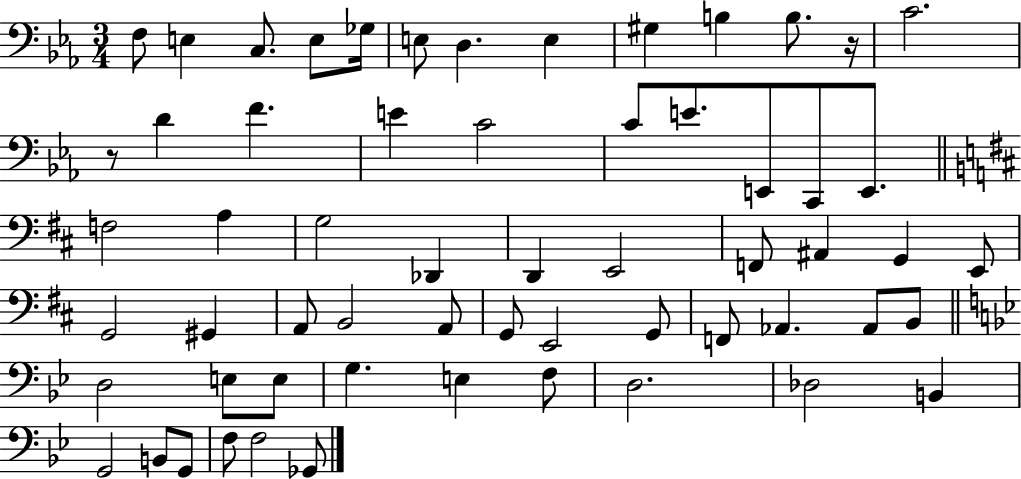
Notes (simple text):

F3/e E3/q C3/e. E3/e Gb3/s E3/e D3/q. E3/q G#3/q B3/q B3/e. R/s C4/h. R/e D4/q F4/q. E4/q C4/h C4/e E4/e. E2/e C2/e E2/e. F3/h A3/q G3/h Db2/q D2/q E2/h F2/e A#2/q G2/q E2/e G2/h G#2/q A2/e B2/h A2/e G2/e E2/h G2/e F2/e Ab2/q. Ab2/e B2/e D3/h E3/e E3/e G3/q. E3/q F3/e D3/h. Db3/h B2/q G2/h B2/e G2/e F3/e F3/h Gb2/e